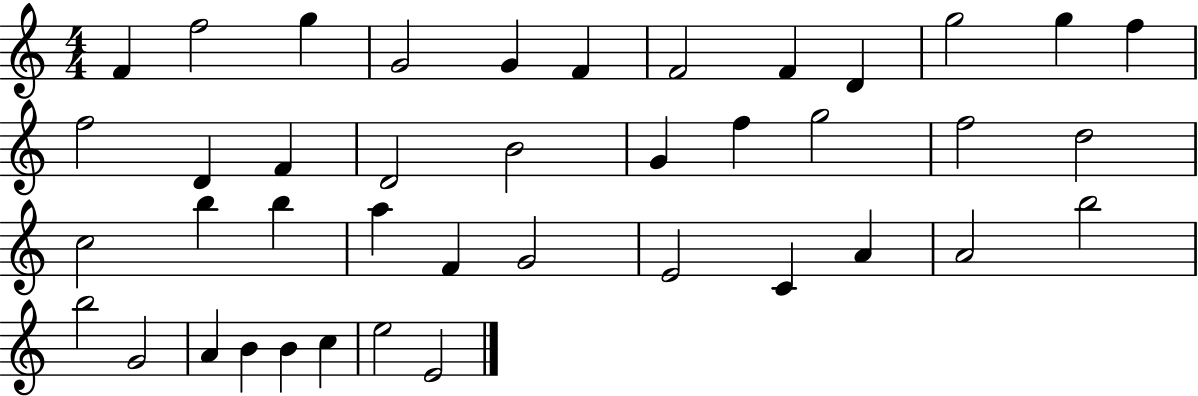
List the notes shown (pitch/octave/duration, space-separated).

F4/q F5/h G5/q G4/h G4/q F4/q F4/h F4/q D4/q G5/h G5/q F5/q F5/h D4/q F4/q D4/h B4/h G4/q F5/q G5/h F5/h D5/h C5/h B5/q B5/q A5/q F4/q G4/h E4/h C4/q A4/q A4/h B5/h B5/h G4/h A4/q B4/q B4/q C5/q E5/h E4/h